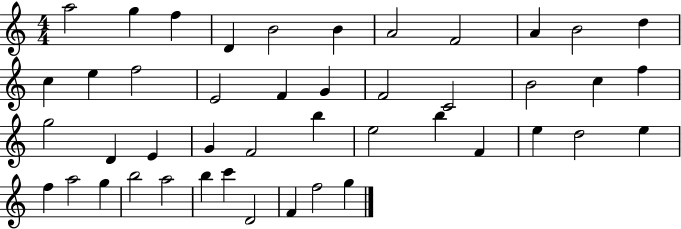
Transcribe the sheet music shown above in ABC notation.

X:1
T:
M:4/4
L:1/8
K:C
a4 g2 f2 | D2 B4 B2 | A4 F4 | A2 B4 d2 |
c2 e2 f4 | E4 F2 G2 | F4 C4 | B4 c2 f2 |
g4 D2 E2 | G2 F4 b2 | e4 b2 F2 | e2 d4 e2 |
f2 a4 g2 | b4 a4 | b2 c'2 D4 | F2 f4 g2 |]